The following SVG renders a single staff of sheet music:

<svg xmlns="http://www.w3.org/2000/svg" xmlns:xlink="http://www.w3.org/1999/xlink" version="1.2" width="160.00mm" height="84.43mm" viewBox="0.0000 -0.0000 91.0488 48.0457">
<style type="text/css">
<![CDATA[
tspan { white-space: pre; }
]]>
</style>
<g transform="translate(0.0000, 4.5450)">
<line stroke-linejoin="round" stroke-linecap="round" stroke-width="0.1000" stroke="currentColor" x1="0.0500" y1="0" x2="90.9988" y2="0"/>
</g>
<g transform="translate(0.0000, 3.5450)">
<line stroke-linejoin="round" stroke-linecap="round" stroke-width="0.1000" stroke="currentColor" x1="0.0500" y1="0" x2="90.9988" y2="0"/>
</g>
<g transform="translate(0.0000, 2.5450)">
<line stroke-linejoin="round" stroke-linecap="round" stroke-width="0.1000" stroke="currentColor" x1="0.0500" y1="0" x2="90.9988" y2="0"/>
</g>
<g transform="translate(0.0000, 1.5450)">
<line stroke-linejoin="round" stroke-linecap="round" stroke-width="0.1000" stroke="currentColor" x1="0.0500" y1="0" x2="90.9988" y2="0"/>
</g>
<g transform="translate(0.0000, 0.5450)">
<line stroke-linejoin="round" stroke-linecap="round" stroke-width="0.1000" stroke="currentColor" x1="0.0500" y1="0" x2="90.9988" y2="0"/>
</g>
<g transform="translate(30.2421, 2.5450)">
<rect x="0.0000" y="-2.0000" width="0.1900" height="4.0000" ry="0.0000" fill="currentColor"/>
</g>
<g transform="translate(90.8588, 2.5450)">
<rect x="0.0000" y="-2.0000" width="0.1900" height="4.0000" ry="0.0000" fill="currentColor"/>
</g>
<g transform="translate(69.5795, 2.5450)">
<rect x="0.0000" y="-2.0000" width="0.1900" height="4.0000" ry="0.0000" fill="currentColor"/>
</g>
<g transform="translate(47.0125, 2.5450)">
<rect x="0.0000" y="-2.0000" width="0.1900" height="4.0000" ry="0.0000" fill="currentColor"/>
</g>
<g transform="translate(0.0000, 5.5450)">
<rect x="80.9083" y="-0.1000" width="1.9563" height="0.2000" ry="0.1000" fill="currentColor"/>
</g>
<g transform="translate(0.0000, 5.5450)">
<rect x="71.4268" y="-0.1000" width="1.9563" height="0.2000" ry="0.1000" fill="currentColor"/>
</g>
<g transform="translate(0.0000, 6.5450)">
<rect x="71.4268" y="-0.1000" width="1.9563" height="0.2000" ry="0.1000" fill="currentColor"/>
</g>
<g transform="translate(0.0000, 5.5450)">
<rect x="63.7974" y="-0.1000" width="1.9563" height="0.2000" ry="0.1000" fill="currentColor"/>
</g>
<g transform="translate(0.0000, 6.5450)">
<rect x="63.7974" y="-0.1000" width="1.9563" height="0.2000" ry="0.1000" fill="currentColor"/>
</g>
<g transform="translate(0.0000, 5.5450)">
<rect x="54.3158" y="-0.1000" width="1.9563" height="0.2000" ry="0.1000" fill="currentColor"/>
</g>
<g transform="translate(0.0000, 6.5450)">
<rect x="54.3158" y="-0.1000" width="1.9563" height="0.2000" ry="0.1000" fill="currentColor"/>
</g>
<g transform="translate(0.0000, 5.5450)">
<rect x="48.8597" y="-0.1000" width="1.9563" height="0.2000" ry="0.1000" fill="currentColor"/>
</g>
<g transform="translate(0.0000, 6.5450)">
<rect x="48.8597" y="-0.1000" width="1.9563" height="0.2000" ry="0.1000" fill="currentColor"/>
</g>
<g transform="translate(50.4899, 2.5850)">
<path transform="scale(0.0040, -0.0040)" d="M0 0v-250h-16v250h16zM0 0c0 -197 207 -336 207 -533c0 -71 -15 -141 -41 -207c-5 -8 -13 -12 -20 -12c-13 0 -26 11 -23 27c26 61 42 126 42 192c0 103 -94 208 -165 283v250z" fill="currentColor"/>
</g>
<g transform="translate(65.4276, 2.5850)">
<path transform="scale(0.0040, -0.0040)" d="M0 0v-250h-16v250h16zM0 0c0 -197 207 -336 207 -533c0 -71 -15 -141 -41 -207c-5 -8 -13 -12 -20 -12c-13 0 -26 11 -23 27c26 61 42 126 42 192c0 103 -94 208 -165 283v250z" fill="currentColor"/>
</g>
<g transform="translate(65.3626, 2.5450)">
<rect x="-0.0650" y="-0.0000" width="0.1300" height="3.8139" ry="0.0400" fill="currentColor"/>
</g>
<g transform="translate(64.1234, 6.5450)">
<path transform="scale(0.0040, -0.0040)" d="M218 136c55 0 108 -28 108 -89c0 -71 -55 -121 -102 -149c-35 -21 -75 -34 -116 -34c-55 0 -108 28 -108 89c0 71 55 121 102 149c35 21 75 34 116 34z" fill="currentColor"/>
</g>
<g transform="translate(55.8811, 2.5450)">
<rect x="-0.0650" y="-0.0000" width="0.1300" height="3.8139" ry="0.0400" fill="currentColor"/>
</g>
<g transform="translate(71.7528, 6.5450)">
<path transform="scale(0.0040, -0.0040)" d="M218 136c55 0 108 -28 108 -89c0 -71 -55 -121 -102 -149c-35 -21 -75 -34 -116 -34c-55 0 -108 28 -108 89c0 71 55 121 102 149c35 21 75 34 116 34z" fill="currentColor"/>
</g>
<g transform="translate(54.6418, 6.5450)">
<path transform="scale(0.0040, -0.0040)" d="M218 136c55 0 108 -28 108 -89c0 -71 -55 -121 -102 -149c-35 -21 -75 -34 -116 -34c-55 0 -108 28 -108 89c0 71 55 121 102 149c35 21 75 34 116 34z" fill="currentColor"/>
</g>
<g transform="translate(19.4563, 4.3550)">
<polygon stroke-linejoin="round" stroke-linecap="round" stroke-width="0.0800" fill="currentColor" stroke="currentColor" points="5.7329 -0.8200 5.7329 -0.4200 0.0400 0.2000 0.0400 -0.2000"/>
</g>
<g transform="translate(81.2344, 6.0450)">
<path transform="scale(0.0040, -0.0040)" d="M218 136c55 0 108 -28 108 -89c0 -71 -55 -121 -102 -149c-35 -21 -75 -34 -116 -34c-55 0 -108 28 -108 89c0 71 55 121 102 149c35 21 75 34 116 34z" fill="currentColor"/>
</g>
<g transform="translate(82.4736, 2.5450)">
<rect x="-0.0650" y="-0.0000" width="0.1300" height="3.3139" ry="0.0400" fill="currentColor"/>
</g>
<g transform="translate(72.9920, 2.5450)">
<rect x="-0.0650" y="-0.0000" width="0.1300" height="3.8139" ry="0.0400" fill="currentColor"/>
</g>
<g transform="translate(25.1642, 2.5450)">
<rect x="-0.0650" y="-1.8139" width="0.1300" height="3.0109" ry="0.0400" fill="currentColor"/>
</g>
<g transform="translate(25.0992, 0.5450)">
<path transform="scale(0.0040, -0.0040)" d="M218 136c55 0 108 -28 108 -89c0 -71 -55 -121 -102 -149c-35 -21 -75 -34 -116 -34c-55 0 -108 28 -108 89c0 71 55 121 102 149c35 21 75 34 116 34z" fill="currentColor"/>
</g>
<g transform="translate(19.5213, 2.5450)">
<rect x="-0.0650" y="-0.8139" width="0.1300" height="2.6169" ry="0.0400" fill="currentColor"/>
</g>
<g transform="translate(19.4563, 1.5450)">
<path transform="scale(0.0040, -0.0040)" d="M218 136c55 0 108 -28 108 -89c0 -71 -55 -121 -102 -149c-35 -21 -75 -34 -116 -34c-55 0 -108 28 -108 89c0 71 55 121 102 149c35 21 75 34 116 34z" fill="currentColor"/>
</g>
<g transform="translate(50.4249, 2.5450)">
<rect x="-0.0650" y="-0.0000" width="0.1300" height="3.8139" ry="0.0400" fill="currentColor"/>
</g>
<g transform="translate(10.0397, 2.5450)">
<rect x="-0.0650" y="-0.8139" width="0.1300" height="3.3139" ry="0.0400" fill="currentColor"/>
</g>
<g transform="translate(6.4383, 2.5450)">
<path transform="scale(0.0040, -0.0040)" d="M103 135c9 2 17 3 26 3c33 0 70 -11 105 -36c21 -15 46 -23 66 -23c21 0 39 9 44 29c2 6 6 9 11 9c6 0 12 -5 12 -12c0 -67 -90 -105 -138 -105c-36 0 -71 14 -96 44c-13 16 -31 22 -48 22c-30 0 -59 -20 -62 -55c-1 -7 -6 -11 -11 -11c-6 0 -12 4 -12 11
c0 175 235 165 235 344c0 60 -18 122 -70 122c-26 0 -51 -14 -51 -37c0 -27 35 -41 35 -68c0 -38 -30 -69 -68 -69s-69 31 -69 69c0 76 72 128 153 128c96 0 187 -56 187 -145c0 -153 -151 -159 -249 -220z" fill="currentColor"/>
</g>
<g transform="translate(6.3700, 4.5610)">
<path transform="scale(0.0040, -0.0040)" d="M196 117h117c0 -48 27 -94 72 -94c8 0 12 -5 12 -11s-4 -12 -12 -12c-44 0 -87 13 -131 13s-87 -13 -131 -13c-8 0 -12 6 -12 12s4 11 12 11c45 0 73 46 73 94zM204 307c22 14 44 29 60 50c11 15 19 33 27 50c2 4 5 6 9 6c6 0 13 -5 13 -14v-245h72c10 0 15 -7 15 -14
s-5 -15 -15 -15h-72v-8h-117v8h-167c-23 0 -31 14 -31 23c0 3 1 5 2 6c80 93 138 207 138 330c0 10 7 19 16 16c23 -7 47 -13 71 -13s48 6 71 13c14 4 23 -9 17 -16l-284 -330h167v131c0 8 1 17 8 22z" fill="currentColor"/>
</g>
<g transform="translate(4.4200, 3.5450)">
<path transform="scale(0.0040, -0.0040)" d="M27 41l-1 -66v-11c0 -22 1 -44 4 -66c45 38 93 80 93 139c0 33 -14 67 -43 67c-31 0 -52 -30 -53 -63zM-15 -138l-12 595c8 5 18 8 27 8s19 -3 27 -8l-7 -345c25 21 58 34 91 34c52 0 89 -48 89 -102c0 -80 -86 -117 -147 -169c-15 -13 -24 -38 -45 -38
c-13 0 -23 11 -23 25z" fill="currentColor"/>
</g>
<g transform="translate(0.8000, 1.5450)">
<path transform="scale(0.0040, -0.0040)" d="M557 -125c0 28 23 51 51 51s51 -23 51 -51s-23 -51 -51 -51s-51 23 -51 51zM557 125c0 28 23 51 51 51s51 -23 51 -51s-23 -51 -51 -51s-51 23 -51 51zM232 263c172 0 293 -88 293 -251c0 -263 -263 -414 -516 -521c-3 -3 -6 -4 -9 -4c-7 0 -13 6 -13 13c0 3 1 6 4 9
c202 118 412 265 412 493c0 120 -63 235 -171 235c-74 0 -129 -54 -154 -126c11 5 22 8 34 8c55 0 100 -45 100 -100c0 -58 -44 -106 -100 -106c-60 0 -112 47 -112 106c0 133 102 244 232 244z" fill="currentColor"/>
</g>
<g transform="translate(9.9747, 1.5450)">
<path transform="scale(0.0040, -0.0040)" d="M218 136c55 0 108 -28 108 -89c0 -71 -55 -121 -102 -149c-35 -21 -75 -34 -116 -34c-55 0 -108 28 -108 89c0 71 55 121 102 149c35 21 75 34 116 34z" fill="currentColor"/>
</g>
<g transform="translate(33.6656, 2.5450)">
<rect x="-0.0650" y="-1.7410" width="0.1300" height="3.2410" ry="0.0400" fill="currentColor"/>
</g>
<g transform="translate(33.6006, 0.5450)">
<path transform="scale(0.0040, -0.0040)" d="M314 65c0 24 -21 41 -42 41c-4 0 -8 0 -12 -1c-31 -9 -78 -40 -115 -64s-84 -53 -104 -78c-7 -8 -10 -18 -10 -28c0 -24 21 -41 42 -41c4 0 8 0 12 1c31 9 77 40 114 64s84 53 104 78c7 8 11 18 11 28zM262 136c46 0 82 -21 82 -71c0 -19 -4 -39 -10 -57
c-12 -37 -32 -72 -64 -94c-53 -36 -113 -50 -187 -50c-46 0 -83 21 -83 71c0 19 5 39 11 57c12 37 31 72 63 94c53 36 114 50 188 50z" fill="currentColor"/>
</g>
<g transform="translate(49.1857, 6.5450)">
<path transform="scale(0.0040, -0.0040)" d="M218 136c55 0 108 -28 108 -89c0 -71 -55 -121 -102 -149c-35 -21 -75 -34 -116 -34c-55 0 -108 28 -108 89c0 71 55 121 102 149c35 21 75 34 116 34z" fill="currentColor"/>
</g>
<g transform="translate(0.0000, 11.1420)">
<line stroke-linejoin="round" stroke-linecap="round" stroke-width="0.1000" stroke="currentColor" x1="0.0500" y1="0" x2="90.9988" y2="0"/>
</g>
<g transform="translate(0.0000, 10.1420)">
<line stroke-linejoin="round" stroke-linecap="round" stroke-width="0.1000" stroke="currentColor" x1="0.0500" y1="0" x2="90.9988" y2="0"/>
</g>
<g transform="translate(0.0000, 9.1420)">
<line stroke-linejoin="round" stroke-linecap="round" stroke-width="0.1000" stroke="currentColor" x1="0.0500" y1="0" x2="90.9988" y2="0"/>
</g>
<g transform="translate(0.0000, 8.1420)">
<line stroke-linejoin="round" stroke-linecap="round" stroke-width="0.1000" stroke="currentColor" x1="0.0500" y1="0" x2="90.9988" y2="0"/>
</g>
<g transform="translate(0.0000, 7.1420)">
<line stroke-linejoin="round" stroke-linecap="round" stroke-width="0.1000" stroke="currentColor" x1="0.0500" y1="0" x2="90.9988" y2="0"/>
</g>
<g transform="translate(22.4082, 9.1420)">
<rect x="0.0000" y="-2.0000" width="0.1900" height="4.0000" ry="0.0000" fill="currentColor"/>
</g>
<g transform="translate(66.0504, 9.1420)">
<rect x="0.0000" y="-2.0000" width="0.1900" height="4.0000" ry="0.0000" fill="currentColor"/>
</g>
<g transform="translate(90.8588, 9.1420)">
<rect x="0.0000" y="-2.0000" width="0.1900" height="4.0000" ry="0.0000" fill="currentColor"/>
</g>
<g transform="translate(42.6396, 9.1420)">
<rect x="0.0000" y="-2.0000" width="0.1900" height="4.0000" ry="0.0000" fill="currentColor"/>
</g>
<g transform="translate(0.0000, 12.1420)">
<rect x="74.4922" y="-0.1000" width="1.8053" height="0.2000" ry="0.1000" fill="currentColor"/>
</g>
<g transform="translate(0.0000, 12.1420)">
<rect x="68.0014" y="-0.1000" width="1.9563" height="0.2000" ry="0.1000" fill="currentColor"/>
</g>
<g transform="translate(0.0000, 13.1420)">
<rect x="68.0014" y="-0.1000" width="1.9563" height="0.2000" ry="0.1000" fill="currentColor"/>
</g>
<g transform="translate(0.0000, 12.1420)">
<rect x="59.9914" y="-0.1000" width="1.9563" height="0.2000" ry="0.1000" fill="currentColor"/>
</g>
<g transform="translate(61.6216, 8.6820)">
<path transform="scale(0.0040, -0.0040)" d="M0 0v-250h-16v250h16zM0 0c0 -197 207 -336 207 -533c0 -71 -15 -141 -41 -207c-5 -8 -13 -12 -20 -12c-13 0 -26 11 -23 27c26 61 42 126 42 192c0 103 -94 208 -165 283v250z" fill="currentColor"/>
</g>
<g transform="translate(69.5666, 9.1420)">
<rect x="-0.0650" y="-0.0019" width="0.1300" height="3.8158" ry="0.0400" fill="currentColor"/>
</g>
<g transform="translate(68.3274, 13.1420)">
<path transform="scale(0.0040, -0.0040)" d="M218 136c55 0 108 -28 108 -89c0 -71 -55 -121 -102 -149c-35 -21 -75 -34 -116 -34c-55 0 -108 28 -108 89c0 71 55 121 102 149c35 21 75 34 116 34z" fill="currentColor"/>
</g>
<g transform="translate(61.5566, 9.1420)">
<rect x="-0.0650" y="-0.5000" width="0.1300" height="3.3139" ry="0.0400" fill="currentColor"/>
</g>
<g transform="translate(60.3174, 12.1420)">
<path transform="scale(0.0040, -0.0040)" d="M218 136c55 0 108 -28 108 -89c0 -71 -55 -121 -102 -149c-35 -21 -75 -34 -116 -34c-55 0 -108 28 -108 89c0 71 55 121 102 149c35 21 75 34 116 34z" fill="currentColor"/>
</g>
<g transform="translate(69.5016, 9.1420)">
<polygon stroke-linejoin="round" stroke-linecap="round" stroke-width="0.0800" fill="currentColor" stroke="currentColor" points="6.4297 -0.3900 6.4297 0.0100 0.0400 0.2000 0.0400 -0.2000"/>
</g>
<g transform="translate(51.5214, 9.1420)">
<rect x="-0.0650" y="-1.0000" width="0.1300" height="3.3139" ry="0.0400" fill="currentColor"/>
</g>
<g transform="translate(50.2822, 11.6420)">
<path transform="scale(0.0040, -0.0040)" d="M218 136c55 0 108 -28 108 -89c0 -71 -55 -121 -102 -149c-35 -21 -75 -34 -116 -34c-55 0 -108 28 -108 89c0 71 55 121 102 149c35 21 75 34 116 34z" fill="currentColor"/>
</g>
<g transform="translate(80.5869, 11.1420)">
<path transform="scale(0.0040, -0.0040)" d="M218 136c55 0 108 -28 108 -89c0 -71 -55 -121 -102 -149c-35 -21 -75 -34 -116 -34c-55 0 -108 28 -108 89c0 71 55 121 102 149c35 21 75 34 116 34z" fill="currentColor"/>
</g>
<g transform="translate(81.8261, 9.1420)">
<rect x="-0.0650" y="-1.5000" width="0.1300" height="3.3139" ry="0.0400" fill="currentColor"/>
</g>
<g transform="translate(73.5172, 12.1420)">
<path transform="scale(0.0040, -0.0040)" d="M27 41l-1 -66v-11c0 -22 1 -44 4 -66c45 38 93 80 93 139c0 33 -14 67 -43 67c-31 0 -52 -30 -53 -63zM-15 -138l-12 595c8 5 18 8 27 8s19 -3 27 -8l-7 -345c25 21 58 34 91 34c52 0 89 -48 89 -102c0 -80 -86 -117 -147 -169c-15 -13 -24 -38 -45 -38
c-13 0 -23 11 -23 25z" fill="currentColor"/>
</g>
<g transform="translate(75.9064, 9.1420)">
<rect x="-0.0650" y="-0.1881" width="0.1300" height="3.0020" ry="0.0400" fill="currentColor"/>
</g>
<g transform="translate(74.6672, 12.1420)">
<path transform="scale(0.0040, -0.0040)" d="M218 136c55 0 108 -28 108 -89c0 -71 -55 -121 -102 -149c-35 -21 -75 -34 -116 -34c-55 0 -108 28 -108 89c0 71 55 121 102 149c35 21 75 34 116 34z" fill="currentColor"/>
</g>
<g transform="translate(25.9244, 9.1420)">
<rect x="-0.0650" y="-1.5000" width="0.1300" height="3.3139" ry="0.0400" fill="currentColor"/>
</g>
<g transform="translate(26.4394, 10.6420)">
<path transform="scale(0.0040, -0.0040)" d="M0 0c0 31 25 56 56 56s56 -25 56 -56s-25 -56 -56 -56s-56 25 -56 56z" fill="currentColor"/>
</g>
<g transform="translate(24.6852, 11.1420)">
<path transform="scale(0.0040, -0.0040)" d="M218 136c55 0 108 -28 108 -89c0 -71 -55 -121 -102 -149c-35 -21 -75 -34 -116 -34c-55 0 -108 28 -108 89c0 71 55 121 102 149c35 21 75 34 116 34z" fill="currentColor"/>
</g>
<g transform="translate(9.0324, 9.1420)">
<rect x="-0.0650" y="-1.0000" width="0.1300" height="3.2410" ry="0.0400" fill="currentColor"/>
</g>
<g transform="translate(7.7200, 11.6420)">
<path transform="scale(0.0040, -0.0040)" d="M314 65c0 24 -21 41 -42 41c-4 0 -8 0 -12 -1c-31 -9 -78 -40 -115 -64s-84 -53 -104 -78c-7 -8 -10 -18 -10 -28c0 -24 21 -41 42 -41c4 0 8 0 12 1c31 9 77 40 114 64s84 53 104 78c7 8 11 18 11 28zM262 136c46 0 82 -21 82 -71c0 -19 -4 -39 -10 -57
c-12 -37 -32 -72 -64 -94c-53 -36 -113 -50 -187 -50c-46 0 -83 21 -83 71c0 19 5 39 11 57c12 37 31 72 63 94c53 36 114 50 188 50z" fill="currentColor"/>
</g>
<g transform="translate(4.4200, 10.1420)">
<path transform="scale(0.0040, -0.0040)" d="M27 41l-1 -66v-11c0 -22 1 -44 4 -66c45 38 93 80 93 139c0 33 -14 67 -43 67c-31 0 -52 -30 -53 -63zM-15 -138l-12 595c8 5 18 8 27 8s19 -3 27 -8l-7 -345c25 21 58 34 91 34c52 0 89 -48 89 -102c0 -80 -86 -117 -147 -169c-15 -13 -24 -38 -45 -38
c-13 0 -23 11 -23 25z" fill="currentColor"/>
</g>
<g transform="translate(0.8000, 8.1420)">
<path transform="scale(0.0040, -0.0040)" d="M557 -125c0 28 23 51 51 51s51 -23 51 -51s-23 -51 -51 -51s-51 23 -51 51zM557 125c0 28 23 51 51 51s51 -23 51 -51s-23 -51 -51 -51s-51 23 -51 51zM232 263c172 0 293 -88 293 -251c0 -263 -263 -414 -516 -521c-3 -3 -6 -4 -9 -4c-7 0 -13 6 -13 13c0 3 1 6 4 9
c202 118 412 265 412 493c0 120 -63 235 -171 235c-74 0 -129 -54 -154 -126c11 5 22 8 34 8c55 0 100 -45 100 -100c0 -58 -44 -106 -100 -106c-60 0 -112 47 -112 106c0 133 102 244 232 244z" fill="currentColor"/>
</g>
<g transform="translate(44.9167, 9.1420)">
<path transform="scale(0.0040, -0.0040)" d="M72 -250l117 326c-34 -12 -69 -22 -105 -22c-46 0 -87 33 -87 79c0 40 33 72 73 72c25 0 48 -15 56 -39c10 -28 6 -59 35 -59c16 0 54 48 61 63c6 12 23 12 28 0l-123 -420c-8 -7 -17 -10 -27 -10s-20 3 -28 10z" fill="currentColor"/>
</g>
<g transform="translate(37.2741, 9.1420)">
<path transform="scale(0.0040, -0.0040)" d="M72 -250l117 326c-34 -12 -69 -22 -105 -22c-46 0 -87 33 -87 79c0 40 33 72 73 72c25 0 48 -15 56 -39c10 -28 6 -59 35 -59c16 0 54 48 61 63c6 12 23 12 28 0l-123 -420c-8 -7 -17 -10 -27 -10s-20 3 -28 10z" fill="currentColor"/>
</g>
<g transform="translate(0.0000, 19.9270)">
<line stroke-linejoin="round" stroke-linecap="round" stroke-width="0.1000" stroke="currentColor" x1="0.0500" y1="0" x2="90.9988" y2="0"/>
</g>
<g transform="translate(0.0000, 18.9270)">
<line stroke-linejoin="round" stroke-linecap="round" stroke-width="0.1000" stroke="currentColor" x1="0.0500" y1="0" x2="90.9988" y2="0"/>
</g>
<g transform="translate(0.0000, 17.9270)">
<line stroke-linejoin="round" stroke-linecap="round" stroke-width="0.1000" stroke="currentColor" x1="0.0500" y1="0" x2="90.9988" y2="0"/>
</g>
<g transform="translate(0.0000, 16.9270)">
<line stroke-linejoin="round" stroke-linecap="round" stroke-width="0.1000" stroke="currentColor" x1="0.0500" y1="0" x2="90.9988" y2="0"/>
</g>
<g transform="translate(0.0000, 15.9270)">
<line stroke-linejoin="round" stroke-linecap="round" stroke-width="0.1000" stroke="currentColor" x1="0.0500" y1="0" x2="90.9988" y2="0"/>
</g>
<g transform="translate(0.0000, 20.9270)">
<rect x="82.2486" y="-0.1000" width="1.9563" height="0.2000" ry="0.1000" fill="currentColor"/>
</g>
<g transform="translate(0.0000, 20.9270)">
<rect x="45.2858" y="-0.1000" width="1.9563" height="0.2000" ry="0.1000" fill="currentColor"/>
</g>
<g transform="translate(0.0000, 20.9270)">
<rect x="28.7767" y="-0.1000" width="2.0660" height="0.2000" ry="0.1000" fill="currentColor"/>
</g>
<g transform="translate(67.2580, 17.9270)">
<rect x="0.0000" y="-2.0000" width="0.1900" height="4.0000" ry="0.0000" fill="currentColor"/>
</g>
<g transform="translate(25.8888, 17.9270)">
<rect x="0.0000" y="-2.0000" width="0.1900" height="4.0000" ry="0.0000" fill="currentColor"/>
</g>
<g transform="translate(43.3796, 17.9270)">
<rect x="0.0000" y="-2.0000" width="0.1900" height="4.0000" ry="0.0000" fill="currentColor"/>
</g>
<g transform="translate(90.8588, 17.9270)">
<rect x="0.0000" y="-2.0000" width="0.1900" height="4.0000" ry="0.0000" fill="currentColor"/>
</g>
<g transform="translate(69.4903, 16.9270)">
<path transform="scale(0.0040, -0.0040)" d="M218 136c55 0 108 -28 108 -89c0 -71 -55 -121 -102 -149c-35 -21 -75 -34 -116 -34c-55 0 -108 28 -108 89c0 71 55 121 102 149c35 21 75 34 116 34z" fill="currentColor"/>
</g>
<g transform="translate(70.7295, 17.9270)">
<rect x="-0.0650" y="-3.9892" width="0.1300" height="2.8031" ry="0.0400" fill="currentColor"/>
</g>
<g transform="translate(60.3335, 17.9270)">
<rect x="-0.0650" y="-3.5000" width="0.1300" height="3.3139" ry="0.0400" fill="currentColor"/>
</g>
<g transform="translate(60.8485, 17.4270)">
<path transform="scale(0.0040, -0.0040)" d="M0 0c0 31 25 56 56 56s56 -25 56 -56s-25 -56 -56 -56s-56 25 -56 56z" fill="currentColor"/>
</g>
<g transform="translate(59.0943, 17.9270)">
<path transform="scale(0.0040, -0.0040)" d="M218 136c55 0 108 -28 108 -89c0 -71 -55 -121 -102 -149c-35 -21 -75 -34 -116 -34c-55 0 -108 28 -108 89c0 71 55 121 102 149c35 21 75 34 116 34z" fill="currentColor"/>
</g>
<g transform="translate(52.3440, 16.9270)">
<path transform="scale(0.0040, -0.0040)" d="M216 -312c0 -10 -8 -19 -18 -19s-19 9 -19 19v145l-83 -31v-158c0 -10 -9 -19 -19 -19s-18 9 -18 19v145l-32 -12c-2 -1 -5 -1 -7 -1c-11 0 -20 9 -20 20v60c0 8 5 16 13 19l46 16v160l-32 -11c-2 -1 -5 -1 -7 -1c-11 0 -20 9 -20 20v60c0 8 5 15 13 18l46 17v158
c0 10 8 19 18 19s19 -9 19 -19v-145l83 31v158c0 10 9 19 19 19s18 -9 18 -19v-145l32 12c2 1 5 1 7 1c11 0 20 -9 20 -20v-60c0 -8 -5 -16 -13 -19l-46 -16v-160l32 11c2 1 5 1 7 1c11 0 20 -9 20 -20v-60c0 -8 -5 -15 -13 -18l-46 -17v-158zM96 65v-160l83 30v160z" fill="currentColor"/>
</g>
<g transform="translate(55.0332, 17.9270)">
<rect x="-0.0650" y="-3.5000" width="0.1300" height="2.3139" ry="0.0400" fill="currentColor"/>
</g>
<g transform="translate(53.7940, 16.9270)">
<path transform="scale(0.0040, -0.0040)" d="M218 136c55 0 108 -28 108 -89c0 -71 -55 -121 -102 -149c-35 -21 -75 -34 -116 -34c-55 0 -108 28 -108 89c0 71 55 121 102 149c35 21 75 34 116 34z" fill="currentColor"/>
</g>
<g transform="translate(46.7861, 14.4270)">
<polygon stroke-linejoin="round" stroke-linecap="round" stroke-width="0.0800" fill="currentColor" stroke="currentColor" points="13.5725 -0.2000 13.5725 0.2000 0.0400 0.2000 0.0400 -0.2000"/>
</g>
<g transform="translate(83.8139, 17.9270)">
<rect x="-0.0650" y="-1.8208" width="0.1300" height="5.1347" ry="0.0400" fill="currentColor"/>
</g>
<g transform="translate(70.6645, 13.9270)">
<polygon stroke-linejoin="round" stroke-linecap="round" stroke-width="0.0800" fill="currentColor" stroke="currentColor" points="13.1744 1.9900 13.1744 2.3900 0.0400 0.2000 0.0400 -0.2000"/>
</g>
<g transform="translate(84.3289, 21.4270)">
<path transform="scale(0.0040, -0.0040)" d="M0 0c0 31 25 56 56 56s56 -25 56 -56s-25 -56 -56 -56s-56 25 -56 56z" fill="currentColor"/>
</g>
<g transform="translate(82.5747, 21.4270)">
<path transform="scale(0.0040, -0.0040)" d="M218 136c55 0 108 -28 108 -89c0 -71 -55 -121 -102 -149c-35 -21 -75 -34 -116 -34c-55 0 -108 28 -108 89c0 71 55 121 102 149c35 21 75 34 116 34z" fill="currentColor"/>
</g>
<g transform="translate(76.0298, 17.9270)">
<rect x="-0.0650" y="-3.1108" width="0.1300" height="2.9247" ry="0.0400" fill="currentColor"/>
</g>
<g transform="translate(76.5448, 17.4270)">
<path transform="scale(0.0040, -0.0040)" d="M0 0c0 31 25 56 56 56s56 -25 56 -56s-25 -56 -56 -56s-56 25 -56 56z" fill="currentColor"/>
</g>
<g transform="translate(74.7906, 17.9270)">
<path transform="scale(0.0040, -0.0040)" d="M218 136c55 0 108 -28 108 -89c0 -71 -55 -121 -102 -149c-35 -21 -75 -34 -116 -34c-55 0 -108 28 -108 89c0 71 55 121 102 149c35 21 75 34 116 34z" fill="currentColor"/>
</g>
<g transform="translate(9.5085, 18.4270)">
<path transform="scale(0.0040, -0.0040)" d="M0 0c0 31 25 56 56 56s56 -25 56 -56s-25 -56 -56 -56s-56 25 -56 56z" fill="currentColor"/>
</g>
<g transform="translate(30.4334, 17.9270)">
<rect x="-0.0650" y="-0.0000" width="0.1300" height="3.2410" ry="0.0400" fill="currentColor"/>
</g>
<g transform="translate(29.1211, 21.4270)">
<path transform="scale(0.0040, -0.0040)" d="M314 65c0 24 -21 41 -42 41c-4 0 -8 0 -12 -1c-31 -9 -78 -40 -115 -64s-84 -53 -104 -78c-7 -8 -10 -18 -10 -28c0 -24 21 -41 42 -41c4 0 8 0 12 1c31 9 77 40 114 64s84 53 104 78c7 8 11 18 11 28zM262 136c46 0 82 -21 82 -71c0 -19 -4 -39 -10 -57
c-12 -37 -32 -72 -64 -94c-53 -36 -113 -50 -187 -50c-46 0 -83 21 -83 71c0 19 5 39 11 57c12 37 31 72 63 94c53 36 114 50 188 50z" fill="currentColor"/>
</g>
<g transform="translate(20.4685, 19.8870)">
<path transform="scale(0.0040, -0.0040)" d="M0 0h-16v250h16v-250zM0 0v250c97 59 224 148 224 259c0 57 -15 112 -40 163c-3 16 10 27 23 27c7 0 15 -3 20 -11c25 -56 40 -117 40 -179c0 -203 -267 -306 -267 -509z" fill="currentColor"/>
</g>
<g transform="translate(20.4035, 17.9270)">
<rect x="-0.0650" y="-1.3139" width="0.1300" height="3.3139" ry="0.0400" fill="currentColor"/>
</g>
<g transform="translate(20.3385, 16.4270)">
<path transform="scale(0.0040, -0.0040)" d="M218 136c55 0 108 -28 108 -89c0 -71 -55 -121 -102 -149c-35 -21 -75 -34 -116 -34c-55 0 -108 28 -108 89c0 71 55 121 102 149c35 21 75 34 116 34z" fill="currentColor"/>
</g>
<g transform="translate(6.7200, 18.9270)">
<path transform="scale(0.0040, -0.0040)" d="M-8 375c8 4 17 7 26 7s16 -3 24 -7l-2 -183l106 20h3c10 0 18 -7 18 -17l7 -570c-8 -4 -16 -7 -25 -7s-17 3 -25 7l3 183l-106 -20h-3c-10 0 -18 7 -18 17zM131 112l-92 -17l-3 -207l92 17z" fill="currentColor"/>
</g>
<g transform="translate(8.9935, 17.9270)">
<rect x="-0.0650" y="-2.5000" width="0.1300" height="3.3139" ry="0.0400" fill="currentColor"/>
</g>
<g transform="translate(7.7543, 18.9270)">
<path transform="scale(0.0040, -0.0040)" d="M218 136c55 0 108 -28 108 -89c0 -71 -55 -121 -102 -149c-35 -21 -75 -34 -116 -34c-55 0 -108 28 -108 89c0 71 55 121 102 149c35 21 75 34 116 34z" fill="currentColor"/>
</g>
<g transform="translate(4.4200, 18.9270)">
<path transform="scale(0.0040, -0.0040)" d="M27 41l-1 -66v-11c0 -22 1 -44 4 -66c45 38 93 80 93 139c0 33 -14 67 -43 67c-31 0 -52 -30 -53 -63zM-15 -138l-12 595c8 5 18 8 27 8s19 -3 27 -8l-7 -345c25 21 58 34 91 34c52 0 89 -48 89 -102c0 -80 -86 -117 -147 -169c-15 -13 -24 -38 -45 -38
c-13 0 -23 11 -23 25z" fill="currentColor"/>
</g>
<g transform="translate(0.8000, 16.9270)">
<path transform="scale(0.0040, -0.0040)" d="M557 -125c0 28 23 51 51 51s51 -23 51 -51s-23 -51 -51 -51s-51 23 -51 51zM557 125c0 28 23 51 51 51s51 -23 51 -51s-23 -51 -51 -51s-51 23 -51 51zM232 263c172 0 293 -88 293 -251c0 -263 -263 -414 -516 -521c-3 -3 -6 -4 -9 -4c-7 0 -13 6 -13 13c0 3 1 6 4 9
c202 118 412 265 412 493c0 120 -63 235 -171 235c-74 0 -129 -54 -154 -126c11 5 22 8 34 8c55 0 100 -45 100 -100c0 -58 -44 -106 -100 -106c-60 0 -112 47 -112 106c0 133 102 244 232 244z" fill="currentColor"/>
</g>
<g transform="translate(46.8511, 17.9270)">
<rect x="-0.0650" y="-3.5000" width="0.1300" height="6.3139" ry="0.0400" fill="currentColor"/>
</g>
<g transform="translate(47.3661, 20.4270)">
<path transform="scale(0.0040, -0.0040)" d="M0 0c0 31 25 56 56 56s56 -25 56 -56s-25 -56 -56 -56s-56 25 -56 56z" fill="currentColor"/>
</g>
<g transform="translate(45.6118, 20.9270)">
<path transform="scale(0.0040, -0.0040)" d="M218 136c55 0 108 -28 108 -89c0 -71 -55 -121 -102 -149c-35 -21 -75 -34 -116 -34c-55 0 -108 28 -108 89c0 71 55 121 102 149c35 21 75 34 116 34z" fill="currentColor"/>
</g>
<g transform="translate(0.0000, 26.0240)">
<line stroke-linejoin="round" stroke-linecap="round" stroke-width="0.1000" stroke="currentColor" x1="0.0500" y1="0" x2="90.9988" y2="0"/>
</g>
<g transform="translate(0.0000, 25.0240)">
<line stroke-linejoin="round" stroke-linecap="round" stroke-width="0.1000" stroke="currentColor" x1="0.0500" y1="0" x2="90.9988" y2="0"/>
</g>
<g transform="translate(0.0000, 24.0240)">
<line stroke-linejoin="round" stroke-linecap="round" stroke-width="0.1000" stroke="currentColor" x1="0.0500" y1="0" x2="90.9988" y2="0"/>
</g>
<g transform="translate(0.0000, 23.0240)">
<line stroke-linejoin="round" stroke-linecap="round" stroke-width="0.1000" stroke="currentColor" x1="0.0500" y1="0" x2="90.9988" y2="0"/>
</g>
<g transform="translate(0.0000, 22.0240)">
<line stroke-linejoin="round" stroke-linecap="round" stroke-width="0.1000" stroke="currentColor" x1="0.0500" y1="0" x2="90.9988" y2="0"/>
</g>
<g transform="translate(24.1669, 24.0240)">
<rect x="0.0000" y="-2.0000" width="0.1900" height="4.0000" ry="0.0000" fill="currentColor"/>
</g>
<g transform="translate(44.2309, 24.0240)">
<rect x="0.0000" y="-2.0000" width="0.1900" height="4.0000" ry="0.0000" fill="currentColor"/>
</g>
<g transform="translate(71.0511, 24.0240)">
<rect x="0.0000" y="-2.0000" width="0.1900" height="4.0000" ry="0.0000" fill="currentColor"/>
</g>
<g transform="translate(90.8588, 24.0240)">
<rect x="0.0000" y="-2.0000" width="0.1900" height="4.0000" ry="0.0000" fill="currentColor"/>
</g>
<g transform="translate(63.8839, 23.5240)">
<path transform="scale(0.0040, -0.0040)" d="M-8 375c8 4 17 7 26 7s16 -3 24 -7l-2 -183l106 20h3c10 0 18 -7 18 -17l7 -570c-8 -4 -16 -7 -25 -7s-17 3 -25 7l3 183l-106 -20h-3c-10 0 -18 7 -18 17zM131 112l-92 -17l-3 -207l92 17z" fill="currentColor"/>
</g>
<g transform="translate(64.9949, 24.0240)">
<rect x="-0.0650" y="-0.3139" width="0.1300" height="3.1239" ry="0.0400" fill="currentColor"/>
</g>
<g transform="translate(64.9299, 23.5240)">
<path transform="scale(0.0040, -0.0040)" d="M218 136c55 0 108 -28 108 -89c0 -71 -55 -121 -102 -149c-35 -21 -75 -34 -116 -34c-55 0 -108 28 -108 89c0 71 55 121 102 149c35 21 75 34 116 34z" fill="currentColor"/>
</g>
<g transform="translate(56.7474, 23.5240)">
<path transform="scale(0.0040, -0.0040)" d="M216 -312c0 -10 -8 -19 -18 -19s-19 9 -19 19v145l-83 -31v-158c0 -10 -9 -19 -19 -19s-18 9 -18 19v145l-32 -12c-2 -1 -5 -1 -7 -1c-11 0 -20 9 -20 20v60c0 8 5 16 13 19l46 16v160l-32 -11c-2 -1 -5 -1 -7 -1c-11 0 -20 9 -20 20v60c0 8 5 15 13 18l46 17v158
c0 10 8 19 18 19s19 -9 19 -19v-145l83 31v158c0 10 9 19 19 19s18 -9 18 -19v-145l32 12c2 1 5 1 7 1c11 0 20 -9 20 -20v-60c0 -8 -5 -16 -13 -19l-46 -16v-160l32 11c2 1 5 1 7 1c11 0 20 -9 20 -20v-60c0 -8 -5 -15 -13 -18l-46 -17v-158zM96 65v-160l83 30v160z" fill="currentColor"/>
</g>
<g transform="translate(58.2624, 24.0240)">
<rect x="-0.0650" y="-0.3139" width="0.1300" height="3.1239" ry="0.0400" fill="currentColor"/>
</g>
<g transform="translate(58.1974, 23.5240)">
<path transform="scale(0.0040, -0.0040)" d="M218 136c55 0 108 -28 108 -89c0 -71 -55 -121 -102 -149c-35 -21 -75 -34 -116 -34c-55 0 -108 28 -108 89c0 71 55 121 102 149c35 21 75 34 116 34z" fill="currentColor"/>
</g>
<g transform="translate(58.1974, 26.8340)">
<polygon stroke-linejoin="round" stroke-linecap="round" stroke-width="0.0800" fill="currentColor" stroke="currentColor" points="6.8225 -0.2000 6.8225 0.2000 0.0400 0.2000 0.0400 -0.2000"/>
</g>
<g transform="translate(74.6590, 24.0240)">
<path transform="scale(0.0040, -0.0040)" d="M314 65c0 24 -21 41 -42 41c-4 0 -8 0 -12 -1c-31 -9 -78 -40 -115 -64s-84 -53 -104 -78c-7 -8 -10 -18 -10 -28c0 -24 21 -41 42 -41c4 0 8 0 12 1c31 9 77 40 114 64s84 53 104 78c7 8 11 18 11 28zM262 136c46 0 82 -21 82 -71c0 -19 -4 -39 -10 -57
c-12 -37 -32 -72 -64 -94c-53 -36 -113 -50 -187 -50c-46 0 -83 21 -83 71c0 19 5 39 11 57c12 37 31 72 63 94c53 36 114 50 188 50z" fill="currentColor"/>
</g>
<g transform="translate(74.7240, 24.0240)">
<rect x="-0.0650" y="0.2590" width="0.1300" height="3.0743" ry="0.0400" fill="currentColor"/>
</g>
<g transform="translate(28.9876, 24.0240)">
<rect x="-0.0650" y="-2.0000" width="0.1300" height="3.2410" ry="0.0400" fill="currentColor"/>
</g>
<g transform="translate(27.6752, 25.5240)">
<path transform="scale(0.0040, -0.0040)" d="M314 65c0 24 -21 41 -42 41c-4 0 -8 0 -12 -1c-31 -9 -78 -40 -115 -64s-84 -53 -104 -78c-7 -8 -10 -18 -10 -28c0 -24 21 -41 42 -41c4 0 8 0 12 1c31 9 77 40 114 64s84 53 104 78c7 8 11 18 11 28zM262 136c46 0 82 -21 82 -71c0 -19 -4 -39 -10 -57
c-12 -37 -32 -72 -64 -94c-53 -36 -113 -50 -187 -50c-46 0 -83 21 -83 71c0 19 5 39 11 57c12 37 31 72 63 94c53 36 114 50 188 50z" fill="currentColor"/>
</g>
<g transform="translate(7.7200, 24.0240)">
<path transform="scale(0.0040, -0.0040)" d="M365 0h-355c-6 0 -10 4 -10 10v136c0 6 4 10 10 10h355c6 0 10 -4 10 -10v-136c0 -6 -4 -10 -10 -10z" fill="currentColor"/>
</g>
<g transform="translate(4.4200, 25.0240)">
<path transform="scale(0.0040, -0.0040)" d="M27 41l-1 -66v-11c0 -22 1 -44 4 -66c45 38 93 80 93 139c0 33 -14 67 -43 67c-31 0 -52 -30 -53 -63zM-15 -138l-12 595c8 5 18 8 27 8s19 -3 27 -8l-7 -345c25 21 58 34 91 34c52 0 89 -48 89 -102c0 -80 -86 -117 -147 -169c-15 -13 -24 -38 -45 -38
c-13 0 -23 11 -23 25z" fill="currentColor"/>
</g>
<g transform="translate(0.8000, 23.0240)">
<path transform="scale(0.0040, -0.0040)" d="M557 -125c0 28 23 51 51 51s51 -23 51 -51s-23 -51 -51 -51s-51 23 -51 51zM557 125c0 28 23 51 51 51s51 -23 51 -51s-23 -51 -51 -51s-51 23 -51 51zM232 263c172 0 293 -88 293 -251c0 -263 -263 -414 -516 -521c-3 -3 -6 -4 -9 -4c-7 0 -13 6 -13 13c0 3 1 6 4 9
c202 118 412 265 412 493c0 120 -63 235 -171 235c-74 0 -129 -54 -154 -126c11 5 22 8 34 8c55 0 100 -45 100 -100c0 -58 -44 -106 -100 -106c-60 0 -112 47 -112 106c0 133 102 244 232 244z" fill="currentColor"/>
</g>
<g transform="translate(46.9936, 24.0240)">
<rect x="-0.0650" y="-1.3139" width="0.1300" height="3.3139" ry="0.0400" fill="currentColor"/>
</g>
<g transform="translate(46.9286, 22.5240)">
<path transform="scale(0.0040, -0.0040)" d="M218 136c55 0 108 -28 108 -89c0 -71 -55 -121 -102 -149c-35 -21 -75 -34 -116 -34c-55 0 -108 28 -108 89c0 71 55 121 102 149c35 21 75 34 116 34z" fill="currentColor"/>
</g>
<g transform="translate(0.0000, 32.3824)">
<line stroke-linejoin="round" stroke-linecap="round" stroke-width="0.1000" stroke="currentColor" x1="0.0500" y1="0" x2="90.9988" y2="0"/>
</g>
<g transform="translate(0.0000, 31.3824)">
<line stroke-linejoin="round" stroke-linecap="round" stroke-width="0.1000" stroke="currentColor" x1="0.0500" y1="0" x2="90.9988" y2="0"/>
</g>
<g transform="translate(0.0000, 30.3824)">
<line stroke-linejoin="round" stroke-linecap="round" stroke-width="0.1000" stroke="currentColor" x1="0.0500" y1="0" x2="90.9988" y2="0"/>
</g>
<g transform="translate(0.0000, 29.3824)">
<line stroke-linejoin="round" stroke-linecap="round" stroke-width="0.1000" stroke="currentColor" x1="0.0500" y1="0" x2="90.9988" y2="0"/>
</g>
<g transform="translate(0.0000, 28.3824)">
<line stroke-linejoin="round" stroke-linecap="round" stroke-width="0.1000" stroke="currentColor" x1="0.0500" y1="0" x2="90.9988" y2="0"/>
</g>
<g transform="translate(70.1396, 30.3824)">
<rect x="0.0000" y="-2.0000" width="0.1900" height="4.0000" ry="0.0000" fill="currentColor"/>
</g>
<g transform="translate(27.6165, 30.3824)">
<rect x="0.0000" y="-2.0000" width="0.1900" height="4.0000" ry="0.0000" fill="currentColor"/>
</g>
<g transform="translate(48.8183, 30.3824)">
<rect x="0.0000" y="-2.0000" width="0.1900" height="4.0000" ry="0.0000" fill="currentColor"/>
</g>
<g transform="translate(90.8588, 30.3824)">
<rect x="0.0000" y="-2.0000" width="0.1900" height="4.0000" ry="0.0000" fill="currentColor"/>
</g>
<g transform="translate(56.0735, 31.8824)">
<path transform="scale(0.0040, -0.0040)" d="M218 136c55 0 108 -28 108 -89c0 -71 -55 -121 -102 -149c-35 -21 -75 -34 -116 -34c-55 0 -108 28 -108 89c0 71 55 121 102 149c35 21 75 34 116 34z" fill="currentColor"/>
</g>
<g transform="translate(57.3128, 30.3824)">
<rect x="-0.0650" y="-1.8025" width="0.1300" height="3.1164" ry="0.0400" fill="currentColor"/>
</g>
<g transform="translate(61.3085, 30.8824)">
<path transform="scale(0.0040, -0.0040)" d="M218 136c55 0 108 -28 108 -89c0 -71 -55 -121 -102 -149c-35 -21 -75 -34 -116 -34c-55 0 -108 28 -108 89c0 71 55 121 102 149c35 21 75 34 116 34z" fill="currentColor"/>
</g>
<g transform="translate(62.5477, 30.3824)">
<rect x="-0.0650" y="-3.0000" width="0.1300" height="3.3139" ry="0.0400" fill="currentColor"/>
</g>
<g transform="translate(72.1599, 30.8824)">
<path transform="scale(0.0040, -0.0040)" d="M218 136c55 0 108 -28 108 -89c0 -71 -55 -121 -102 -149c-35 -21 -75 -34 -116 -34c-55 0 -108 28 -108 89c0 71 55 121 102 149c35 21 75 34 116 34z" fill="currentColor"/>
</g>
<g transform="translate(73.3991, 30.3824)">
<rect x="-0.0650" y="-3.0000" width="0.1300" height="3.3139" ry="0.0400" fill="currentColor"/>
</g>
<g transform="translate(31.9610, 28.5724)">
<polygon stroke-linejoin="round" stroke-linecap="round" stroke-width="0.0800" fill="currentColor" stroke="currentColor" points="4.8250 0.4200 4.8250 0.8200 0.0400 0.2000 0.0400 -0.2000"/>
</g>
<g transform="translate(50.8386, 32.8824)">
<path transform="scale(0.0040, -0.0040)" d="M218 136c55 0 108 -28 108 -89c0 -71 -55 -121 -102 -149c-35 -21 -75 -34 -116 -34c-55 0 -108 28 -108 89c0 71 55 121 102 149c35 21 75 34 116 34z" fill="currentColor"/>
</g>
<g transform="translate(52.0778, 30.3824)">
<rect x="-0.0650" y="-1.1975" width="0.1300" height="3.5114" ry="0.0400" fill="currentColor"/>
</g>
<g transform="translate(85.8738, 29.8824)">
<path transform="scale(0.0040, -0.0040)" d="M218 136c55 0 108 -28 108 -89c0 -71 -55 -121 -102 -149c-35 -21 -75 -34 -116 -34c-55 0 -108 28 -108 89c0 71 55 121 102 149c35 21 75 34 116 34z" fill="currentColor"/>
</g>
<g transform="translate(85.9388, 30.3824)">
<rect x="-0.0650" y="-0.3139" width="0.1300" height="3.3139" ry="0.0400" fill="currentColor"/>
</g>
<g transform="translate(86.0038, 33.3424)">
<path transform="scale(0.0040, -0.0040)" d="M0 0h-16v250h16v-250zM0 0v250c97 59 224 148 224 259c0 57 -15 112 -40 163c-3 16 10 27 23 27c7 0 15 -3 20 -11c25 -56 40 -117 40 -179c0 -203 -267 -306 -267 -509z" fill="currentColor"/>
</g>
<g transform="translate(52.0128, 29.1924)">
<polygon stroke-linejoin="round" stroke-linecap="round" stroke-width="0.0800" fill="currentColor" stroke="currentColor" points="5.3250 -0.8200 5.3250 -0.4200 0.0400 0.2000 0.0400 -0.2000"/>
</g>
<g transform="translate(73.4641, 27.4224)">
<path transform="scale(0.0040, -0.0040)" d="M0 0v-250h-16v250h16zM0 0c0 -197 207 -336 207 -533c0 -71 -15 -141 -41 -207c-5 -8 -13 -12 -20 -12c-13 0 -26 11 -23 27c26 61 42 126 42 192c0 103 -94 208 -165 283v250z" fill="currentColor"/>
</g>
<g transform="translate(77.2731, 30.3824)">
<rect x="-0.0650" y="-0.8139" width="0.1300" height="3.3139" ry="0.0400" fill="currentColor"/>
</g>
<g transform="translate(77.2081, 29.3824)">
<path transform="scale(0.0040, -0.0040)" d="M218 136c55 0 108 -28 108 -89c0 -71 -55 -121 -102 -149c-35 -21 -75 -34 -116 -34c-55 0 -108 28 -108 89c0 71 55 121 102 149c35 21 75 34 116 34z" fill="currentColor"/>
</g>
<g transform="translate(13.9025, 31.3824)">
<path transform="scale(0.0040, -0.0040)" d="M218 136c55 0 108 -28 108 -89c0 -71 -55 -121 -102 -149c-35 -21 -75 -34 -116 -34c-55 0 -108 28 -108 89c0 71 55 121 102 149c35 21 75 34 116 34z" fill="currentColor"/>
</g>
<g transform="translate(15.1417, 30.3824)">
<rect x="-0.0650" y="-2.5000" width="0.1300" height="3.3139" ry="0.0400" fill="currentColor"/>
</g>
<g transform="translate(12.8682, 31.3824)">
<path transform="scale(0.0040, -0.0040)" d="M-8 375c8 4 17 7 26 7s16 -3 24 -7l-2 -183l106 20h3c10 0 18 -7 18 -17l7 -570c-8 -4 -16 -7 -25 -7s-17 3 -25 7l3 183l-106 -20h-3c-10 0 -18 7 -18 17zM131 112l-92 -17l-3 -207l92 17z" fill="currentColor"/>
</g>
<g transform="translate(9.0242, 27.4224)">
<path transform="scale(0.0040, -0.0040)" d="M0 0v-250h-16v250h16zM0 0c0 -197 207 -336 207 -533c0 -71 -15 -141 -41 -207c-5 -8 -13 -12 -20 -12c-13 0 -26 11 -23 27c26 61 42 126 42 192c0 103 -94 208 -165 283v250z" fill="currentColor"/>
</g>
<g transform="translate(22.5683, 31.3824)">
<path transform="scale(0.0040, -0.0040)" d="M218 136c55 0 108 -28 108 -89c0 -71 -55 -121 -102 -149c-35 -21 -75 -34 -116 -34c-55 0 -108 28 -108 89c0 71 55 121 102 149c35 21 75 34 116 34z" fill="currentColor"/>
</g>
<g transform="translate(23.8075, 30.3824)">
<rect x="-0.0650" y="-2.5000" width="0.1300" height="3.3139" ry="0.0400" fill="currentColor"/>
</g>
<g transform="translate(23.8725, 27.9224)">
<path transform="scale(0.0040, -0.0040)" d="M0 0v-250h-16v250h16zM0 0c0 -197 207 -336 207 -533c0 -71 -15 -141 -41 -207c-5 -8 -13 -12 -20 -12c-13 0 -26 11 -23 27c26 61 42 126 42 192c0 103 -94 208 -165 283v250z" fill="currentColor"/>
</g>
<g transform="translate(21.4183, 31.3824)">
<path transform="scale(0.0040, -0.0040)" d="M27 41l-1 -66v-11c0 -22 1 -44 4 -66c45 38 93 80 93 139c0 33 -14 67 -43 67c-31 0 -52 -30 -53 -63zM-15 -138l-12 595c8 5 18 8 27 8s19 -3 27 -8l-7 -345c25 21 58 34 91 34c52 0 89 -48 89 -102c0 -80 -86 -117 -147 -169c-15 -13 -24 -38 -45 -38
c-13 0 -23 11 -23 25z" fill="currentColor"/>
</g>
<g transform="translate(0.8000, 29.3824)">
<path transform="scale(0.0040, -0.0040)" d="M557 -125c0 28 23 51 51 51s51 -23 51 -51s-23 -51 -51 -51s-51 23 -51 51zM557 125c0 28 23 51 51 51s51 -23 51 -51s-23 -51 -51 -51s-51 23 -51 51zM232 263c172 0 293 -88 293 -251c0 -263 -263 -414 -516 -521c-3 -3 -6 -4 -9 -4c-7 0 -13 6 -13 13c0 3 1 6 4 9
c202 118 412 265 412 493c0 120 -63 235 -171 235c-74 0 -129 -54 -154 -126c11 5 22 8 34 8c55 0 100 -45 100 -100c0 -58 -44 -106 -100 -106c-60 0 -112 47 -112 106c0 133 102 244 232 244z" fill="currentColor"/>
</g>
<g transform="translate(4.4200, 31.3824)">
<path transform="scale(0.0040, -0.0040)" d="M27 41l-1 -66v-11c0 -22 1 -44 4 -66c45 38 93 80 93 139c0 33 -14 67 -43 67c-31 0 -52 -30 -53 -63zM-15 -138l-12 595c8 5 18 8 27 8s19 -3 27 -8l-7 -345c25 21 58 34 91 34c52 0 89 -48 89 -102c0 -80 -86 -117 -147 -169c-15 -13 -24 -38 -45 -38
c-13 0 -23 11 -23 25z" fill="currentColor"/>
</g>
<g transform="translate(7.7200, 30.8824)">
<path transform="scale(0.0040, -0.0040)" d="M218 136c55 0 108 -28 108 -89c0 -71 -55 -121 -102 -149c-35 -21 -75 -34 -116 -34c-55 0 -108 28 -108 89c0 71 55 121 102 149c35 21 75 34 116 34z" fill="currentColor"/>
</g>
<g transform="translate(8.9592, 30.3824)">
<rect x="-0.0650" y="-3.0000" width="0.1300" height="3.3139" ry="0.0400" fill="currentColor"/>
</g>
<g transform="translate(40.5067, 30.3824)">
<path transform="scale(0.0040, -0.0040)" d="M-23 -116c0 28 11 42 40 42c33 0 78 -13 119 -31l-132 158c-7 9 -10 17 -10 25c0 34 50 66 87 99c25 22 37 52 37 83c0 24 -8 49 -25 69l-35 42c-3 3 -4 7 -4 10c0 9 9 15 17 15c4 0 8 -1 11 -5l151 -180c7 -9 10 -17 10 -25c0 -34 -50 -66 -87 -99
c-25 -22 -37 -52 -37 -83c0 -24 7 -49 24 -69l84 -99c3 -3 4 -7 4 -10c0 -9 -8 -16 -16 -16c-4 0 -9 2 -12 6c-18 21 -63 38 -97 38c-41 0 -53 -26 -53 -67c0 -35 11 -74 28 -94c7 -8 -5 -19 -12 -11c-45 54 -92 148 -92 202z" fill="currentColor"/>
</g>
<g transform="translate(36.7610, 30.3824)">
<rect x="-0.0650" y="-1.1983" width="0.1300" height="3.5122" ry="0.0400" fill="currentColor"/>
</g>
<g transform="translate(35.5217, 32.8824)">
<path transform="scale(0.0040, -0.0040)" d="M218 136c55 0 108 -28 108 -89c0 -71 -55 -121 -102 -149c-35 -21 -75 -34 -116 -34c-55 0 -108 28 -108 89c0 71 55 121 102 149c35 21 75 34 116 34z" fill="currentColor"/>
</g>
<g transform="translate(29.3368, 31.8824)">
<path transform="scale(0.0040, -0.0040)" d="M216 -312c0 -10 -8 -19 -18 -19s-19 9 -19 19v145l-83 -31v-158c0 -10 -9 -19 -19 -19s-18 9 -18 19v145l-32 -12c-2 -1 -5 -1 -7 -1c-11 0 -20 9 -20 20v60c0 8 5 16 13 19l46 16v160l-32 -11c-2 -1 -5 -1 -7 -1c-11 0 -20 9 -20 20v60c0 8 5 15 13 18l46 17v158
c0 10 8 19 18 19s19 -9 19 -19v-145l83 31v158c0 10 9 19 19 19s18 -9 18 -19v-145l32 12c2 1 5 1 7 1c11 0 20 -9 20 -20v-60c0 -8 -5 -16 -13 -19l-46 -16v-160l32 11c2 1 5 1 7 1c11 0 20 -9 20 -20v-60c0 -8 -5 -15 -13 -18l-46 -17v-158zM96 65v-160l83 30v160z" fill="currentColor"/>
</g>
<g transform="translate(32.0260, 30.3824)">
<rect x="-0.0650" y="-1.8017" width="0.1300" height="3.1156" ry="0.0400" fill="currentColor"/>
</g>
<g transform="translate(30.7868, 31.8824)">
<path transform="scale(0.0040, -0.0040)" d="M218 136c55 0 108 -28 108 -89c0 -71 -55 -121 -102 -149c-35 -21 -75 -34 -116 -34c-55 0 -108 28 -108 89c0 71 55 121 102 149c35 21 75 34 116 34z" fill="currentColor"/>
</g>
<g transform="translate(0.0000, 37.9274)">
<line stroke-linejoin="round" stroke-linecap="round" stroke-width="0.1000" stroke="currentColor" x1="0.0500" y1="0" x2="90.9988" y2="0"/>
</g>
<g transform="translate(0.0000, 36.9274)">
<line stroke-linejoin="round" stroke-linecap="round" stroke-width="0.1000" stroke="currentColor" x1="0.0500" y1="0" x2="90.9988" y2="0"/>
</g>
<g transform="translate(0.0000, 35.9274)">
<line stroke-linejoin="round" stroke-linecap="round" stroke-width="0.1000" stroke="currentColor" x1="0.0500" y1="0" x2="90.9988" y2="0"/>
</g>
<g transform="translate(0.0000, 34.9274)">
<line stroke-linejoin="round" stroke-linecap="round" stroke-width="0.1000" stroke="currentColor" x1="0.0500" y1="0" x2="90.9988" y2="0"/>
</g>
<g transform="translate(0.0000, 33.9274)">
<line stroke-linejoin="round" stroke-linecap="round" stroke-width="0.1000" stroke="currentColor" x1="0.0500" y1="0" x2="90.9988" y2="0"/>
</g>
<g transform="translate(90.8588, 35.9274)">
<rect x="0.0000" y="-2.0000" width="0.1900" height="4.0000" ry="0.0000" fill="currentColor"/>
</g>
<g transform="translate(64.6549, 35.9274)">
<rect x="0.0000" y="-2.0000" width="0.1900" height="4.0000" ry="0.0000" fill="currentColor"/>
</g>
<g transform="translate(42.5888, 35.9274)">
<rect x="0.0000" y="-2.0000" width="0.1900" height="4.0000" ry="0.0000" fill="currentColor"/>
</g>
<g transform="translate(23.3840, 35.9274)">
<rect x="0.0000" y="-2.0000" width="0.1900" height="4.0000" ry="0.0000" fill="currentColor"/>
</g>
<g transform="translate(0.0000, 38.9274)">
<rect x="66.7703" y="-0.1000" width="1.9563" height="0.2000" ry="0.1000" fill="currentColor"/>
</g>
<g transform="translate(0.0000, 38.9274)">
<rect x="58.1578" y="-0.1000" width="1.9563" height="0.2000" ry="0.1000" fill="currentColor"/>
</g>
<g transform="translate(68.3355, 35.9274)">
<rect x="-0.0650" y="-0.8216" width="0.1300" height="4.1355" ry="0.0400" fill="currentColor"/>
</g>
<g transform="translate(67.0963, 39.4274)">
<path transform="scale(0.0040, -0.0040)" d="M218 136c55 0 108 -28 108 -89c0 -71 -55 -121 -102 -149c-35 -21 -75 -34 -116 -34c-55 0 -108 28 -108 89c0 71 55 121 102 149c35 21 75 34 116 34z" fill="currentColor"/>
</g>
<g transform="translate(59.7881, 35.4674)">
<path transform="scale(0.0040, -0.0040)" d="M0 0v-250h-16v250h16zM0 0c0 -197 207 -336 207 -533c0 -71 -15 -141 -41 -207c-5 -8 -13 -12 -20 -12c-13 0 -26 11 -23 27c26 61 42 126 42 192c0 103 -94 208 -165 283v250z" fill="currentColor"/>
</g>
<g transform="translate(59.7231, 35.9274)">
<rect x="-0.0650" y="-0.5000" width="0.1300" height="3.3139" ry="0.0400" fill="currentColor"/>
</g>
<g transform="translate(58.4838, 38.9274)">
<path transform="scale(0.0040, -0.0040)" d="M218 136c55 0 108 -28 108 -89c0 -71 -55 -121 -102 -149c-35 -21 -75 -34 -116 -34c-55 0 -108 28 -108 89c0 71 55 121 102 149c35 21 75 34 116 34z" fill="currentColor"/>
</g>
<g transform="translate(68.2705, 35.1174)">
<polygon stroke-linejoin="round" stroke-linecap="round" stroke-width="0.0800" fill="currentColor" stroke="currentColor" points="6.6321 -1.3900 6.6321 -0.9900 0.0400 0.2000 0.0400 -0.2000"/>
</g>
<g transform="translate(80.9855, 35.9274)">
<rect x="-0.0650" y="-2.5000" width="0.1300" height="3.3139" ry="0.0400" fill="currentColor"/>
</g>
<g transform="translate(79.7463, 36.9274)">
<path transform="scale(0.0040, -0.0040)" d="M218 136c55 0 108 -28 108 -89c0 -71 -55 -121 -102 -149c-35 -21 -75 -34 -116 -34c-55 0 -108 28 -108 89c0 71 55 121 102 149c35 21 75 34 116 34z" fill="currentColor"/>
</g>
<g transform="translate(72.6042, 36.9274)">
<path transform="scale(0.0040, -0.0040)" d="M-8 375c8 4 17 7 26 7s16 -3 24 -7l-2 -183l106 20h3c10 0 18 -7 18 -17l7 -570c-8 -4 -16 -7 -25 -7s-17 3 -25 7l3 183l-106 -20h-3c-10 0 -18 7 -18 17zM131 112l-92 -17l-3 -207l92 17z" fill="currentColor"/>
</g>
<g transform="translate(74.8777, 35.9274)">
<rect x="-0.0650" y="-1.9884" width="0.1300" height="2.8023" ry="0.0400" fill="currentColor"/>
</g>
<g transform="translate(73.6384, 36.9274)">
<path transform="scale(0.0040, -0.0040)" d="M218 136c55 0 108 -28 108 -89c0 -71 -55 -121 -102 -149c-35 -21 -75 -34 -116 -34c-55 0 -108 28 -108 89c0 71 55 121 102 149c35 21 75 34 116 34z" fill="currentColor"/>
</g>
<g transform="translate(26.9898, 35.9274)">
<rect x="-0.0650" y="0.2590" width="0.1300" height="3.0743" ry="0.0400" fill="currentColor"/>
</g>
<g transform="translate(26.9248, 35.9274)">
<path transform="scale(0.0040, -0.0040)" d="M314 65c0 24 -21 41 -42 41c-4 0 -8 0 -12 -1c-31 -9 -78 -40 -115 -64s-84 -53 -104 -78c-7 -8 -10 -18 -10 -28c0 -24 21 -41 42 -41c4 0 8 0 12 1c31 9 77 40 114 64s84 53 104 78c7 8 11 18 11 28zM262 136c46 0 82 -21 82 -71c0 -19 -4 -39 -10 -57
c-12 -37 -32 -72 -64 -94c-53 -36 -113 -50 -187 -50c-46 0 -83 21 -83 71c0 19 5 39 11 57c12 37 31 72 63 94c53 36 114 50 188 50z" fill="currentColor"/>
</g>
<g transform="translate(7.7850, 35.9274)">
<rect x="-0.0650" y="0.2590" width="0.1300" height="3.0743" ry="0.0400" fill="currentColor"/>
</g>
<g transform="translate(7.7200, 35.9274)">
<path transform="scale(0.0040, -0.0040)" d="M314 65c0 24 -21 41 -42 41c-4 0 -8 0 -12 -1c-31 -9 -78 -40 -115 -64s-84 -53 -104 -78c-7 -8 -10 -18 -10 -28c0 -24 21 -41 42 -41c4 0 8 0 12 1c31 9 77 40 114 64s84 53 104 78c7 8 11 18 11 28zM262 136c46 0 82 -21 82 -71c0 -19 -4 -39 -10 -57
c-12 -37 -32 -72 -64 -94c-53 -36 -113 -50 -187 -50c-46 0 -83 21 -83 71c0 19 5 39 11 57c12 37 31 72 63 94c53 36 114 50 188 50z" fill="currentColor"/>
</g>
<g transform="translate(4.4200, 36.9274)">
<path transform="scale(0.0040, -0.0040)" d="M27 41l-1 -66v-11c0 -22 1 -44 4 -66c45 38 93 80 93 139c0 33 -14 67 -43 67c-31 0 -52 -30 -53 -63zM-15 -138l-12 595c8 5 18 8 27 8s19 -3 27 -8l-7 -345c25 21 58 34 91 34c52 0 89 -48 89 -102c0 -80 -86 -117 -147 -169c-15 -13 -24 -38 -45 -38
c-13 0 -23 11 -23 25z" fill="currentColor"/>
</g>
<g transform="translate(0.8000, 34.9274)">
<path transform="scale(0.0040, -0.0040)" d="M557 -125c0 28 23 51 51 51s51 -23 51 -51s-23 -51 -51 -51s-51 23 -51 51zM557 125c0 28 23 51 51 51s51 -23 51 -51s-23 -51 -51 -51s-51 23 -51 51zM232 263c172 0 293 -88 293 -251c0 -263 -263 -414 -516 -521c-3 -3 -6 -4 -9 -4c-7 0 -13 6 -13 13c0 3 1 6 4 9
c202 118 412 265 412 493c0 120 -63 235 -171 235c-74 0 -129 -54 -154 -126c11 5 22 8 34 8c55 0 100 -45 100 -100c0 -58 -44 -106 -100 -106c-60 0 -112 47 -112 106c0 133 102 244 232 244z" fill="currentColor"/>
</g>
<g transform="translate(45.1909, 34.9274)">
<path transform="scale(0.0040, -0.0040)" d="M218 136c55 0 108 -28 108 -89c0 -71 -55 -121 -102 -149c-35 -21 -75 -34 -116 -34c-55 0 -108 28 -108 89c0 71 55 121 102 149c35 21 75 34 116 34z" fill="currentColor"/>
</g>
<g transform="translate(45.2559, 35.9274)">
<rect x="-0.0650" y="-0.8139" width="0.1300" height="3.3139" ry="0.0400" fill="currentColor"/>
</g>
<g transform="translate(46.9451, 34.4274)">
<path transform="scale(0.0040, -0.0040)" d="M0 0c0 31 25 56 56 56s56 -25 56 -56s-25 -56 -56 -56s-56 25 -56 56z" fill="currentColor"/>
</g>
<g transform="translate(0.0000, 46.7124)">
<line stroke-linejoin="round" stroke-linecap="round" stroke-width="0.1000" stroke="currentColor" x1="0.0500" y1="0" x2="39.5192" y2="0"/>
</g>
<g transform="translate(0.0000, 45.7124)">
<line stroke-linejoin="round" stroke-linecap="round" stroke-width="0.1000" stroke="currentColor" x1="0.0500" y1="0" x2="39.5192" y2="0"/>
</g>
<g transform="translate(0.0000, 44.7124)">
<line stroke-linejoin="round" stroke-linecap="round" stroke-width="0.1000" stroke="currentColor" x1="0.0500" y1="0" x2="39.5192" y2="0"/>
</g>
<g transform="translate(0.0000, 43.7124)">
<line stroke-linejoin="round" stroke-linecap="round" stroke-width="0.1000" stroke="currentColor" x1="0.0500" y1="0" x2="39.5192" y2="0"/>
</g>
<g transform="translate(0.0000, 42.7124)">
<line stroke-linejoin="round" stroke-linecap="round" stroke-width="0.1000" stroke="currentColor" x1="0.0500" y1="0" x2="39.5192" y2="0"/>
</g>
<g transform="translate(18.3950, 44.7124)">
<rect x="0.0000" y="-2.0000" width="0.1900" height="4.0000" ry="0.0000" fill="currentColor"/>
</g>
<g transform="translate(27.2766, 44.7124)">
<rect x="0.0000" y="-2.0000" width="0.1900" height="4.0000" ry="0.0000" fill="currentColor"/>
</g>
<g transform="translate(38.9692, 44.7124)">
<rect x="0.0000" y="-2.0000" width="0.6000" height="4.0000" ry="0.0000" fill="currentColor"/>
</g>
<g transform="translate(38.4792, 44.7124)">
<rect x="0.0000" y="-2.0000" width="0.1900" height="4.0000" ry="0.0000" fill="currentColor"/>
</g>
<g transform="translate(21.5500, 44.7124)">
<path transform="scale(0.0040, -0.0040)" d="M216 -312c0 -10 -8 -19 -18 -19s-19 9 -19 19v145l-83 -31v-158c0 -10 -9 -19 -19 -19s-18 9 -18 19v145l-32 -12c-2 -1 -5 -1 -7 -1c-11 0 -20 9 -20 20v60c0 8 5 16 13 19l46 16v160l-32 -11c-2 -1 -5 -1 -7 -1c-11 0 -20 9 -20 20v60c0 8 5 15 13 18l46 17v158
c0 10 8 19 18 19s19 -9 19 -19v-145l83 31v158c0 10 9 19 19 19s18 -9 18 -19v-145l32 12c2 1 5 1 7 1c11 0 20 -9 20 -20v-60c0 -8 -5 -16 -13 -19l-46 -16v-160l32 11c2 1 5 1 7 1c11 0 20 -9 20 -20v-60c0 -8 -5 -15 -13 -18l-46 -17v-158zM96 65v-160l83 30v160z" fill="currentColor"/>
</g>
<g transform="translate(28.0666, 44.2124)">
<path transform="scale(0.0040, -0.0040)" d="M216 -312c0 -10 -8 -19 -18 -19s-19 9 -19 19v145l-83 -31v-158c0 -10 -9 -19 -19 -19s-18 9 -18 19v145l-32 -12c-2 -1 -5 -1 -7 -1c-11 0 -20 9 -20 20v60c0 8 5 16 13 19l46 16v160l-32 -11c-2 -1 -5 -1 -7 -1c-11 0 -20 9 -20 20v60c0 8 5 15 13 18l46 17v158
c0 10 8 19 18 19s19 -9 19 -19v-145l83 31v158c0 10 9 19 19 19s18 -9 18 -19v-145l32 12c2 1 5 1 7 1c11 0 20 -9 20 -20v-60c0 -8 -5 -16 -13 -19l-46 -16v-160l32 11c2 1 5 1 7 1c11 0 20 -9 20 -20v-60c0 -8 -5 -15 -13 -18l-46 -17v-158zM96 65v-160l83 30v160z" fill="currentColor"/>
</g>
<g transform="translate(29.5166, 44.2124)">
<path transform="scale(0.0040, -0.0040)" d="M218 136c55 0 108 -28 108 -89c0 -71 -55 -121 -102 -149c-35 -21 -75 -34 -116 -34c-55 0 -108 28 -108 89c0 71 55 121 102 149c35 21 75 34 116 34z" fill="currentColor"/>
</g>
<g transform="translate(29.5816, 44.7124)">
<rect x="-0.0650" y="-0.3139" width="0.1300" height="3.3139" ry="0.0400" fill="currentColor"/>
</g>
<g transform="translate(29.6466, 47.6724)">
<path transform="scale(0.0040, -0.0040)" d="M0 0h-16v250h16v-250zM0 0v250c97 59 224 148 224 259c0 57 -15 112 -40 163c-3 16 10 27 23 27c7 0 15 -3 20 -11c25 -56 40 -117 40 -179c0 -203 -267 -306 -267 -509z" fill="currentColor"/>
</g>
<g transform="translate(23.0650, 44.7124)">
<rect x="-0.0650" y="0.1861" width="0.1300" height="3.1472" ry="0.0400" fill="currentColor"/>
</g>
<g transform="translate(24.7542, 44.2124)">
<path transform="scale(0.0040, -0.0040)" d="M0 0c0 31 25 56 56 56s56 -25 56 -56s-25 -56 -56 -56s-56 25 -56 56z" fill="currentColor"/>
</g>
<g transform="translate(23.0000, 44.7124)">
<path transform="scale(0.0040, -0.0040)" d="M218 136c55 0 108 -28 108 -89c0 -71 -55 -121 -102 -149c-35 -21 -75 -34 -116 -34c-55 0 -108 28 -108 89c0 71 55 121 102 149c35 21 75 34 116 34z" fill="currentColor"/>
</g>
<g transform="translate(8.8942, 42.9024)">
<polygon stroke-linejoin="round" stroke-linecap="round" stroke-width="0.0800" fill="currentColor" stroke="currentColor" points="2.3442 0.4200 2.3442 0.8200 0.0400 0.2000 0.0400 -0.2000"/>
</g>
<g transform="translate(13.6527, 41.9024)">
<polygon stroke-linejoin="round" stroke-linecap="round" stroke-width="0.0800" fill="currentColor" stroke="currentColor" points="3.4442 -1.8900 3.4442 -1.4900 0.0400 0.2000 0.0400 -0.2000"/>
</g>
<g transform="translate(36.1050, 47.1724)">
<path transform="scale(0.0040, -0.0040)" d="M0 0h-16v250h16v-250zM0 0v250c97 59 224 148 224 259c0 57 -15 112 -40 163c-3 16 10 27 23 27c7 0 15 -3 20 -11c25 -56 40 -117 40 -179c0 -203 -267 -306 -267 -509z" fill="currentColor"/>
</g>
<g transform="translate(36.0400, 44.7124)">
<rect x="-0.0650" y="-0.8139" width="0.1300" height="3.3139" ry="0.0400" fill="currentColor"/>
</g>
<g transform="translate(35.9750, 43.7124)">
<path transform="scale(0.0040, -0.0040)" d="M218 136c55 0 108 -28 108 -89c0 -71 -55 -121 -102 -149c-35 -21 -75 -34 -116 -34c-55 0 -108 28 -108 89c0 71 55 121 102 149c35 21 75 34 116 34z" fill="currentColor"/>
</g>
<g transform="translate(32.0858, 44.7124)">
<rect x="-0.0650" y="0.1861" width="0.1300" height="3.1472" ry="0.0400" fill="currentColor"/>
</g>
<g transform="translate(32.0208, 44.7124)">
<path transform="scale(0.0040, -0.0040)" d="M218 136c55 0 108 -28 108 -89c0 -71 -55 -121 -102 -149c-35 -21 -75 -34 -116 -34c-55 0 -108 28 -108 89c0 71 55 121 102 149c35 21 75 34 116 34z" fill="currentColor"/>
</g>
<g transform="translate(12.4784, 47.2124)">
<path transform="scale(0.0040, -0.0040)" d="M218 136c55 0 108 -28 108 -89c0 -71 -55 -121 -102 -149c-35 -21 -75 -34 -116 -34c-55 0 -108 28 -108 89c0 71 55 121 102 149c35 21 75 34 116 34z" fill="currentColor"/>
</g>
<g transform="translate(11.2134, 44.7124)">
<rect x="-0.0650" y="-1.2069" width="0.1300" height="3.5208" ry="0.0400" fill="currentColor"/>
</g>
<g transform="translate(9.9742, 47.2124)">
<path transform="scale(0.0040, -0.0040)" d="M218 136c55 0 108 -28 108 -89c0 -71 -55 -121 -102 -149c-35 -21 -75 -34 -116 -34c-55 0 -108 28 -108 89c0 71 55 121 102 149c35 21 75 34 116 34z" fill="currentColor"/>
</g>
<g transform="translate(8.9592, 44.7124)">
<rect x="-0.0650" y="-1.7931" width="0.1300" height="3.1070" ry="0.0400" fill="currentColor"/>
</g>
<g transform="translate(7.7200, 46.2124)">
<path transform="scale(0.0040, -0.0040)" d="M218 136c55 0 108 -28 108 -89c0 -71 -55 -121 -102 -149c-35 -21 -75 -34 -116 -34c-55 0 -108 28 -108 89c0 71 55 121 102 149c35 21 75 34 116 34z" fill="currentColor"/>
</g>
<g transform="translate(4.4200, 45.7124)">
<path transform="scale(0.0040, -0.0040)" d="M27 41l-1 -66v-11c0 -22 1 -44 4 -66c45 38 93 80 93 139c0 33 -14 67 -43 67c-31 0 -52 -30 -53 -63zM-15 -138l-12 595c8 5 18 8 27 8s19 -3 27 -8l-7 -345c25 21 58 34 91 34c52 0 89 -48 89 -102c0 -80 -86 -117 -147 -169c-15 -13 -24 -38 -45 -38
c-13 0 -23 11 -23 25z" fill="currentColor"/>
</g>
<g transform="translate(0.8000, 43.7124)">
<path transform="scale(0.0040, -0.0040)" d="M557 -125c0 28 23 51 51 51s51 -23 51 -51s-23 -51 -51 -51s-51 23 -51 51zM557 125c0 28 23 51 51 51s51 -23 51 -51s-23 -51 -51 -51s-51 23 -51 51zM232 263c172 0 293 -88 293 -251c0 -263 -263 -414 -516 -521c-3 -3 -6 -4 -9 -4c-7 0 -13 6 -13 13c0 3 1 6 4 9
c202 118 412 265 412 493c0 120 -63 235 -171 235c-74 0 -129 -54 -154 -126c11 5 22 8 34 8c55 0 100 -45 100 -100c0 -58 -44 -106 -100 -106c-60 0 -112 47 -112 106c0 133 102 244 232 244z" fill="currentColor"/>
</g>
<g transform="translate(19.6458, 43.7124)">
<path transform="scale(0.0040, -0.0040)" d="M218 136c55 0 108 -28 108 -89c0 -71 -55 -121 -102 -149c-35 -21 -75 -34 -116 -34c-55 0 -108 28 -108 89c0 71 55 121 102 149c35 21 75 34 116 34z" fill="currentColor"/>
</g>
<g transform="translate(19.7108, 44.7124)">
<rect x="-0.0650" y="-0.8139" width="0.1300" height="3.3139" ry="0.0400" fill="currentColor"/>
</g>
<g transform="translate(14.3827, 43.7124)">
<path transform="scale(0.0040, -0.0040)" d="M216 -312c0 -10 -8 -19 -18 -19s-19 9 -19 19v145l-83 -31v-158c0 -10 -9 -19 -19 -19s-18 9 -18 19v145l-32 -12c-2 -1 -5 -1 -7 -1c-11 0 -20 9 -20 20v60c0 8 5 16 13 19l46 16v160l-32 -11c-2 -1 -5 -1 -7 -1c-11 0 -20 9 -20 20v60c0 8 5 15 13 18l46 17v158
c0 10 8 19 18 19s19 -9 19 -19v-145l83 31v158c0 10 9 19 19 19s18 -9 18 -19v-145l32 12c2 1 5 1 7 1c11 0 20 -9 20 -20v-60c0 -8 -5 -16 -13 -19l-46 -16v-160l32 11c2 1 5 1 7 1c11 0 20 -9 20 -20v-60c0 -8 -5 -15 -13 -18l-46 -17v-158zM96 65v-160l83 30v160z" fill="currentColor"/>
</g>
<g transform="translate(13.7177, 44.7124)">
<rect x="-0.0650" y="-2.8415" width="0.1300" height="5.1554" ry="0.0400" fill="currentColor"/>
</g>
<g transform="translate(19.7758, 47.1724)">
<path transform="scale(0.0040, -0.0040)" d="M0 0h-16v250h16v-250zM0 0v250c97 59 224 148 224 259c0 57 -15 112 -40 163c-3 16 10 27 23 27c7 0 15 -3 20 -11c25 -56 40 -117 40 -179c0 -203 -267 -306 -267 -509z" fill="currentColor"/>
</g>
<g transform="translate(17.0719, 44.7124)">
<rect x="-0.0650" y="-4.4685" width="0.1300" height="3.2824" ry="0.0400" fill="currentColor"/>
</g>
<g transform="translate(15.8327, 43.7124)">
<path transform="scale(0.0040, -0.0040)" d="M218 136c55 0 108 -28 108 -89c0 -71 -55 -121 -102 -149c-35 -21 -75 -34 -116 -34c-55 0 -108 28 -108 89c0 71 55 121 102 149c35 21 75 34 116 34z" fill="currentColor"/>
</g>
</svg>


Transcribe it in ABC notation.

X:1
T:
M:2/4
L:1/8
K:F clef=bass
F,2 F, A, | A,4 | C,, C,,2 C,, | C,,2 D,,2 |
F,,4 | G,,3 z | z F,,2 E,, | C,, _E,, G,,2 |
=B,,3 G, | D,,4 | E,,3/2 ^F, D,3/2 | F, D,3/2 D,,3/2 |
z4 | A,,4 | G,2 ^E, =E, | D,4 |
C, =B,,2 _B,, | ^A,, F,, z2 | F,, A,, C,2 | C, F,2 E, |
D,4 | D,4 | F,3 E,, | D,, =B,, =B,,2 |
A,, F,, F,, ^F, | F, ^D,3 | ^E, D,2 F, |]